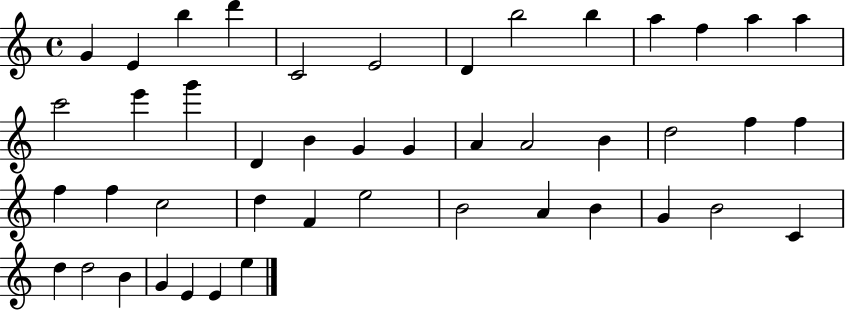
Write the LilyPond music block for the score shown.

{
  \clef treble
  \time 4/4
  \defaultTimeSignature
  \key c \major
  g'4 e'4 b''4 d'''4 | c'2 e'2 | d'4 b''2 b''4 | a''4 f''4 a''4 a''4 | \break c'''2 e'''4 g'''4 | d'4 b'4 g'4 g'4 | a'4 a'2 b'4 | d''2 f''4 f''4 | \break f''4 f''4 c''2 | d''4 f'4 e''2 | b'2 a'4 b'4 | g'4 b'2 c'4 | \break d''4 d''2 b'4 | g'4 e'4 e'4 e''4 | \bar "|."
}